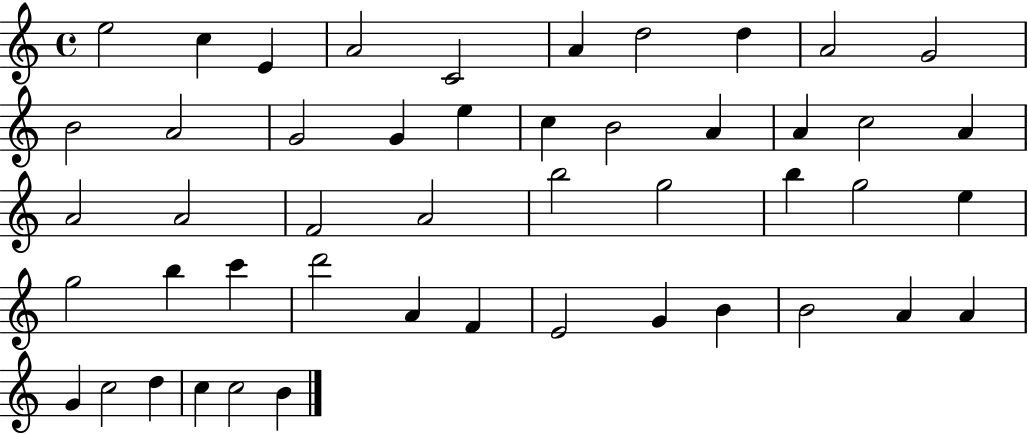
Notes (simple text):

E5/h C5/q E4/q A4/h C4/h A4/q D5/h D5/q A4/h G4/h B4/h A4/h G4/h G4/q E5/q C5/q B4/h A4/q A4/q C5/h A4/q A4/h A4/h F4/h A4/h B5/h G5/h B5/q G5/h E5/q G5/h B5/q C6/q D6/h A4/q F4/q E4/h G4/q B4/q B4/h A4/q A4/q G4/q C5/h D5/q C5/q C5/h B4/q